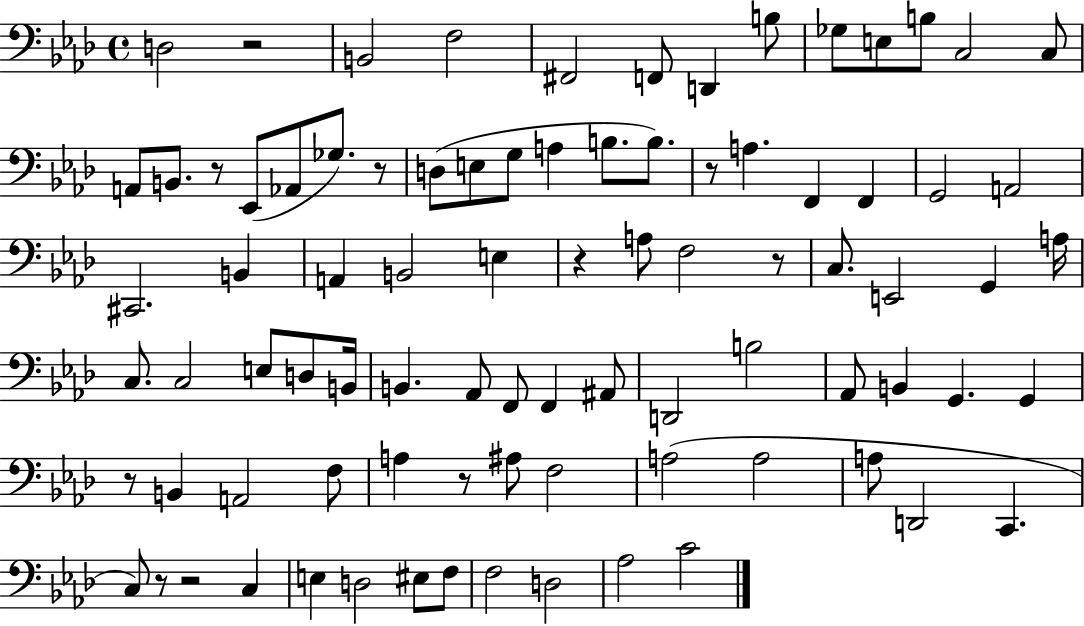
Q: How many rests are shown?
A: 10